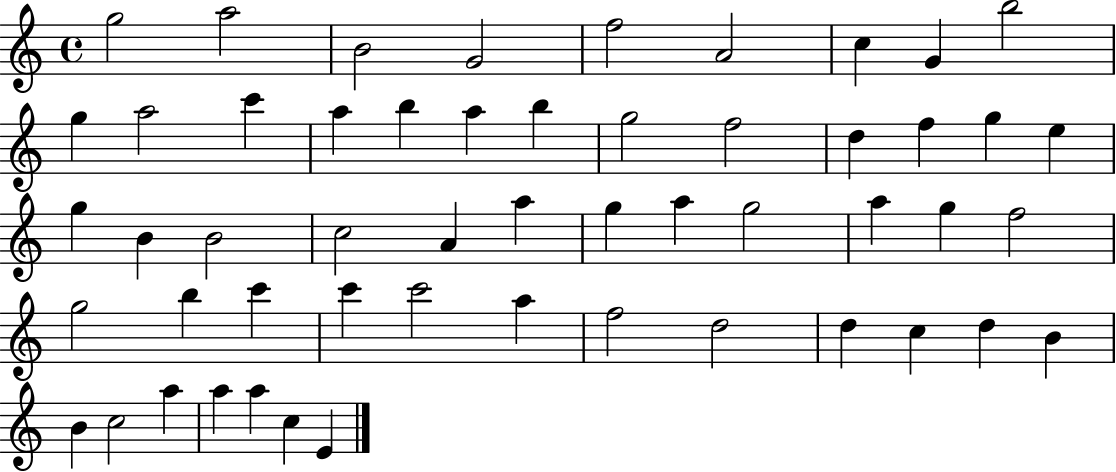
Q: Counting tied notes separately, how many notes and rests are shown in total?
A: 53